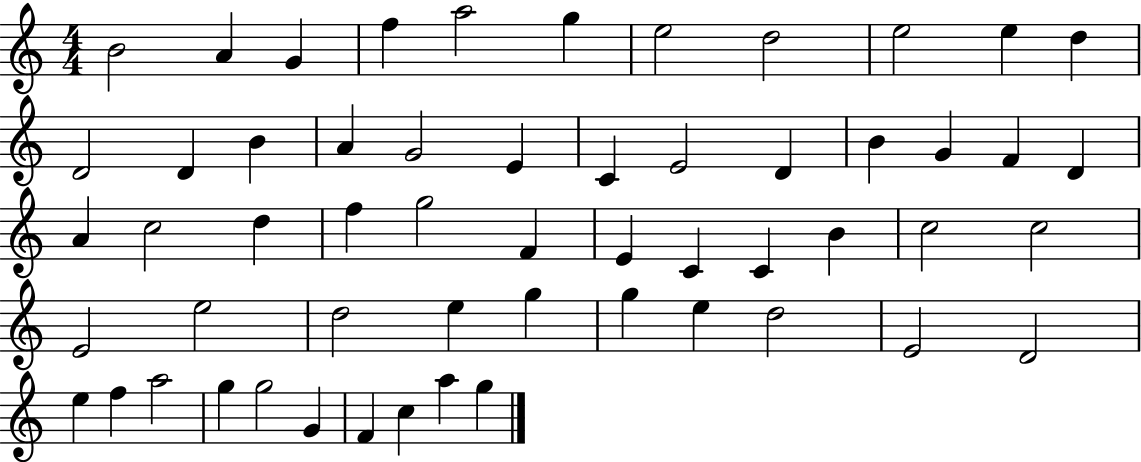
X:1
T:
M:4/4
L:1/8
K:C
B4 A2 G2 | f2 a4 g2 | e4 d4 | e4 e2 d2 |
D4 D2 B2 | A2 G4 E2 | C2 E4 D2 | B2 G2 F2 D2 |
A2 c4 d2 | f2 g4 F2 | E2 C2 C2 B2 | c4 c4 |
E4 e4 | d4 e2 g2 | g2 e2 d4 | E4 D4 |
e2 f2 a4 | g2 g4 G2 | F2 c2 a2 g2 |]